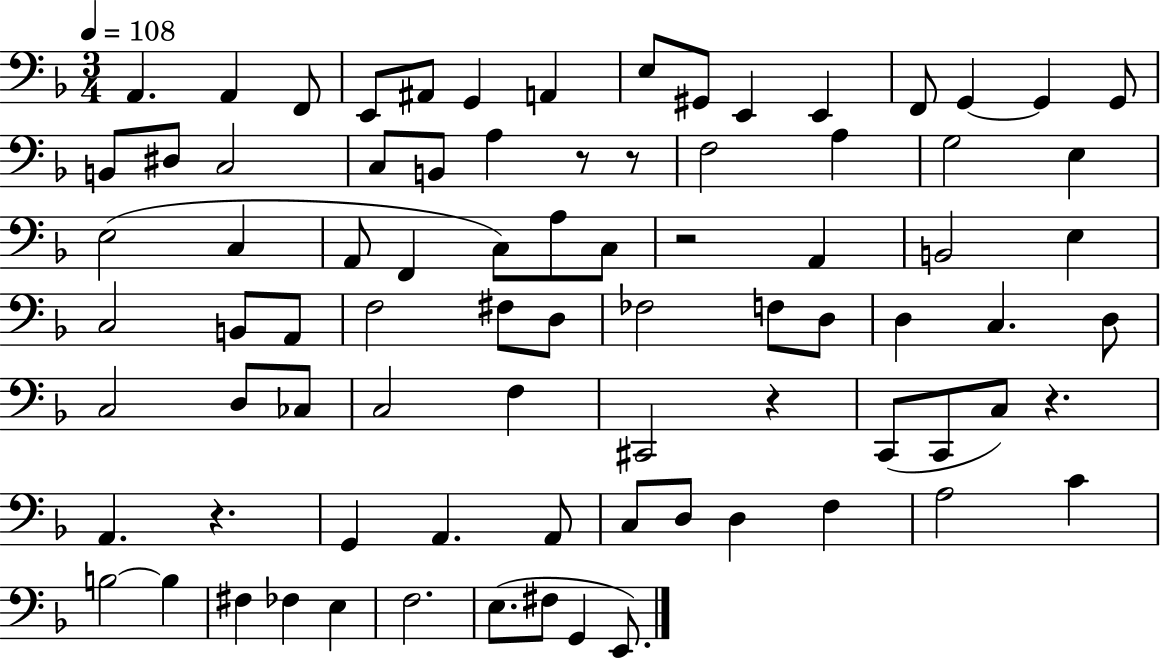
X:1
T:
M:3/4
L:1/8
Q:1/4=108
K:F clef=bass
A,,3 A,,2 F,, | E,, ^A,, G,,2 =A,,2 | E, ^G,, E,,2 E,,2 | F,, G,,2- G,,2 G,, |
=B,, ^D, C,4 | C, =B,, A,2 z z | F,4 A,2 | G,4 E,2 |
(E,4 C,2 | A,, F,,2 C,) A, C, | z4 A,,2 | =B,,4 E,2 |
C,4 =B,, A,, | F,4 ^F, D, | _F,4 =F, D, | D,2 C,3 D, |
C,4 D, _C, | C,4 F,2 | ^C,,4 z2 | (C,, C,, C,) z3 |
A,,3 z3 | G,,2 A,,3 A,, | C, D, D,2 F,2 | A,4 C2 |
=B,4- =B,2 | ^F,2 _F,2 E,2 | F,6 | (E,3/2 ^F, G,,2 E,,3/2) |]